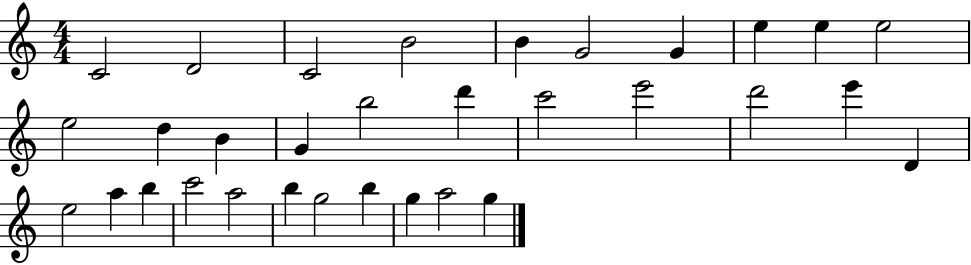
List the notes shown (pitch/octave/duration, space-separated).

C4/h D4/h C4/h B4/h B4/q G4/h G4/q E5/q E5/q E5/h E5/h D5/q B4/q G4/q B5/h D6/q C6/h E6/h D6/h E6/q D4/q E5/h A5/q B5/q C6/h A5/h B5/q G5/h B5/q G5/q A5/h G5/q